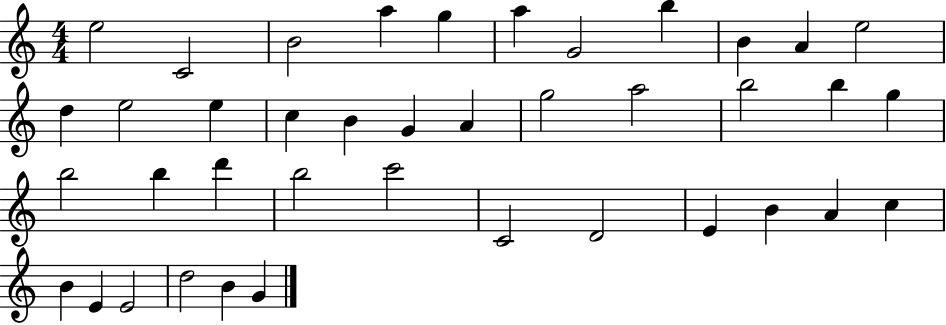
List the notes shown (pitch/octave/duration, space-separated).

E5/h C4/h B4/h A5/q G5/q A5/q G4/h B5/q B4/q A4/q E5/h D5/q E5/h E5/q C5/q B4/q G4/q A4/q G5/h A5/h B5/h B5/q G5/q B5/h B5/q D6/q B5/h C6/h C4/h D4/h E4/q B4/q A4/q C5/q B4/q E4/q E4/h D5/h B4/q G4/q